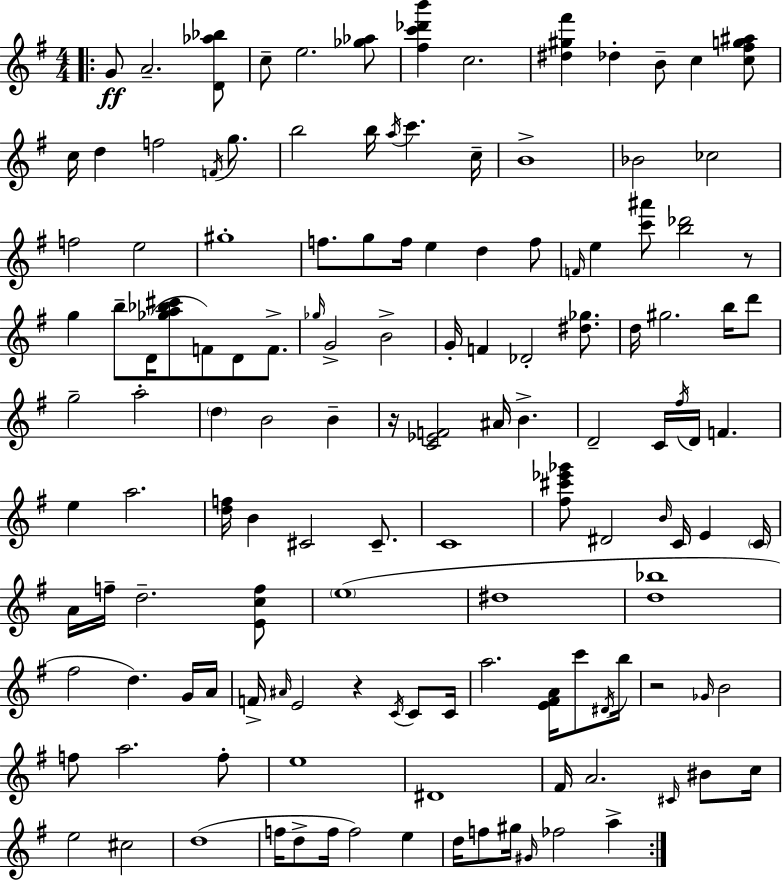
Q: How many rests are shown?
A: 4